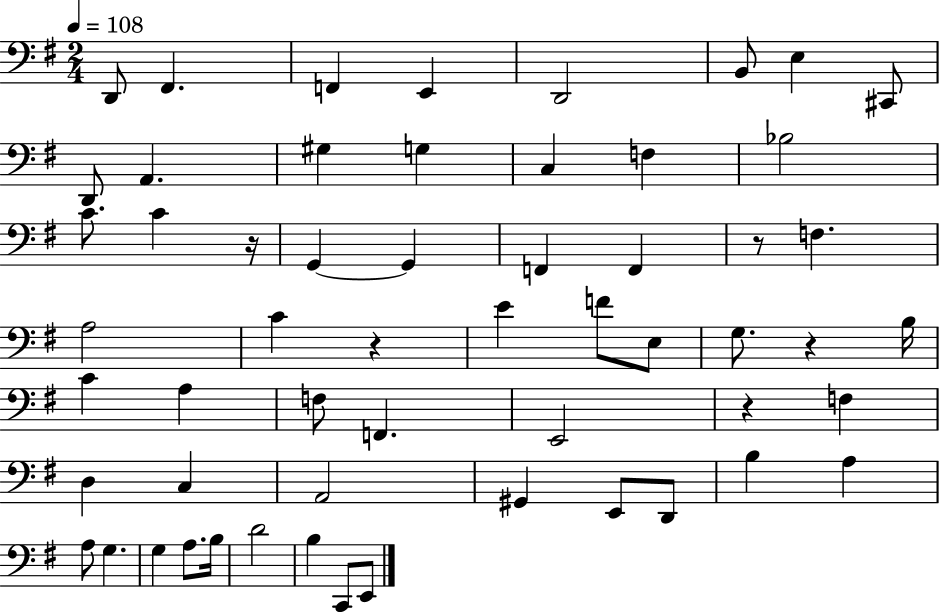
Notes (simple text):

D2/e F#2/q. F2/q E2/q D2/h B2/e E3/q C#2/e D2/e A2/q. G#3/q G3/q C3/q F3/q Bb3/h C4/e. C4/q R/s G2/q G2/q F2/q F2/q R/e F3/q. A3/h C4/q R/q E4/q F4/e E3/e G3/e. R/q B3/s C4/q A3/q F3/e F2/q. E2/h R/q F3/q D3/q C3/q A2/h G#2/q E2/e D2/e B3/q A3/q A3/e G3/q. G3/q A3/e. B3/s D4/h B3/q C2/e E2/e